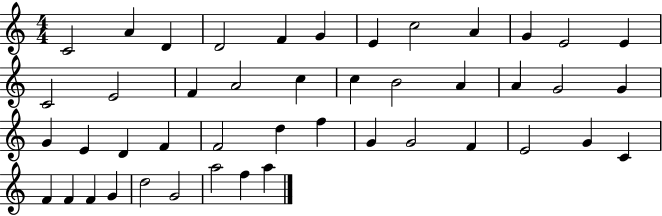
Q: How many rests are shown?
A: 0